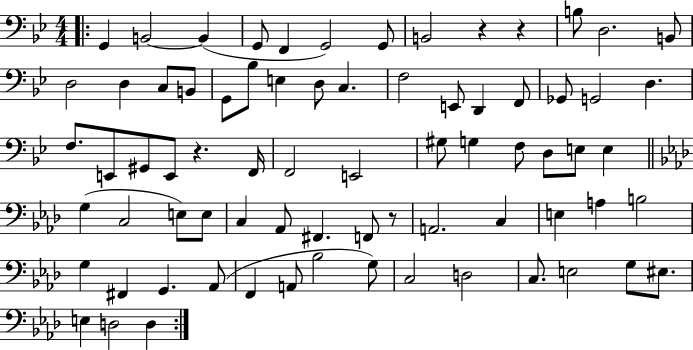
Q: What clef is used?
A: bass